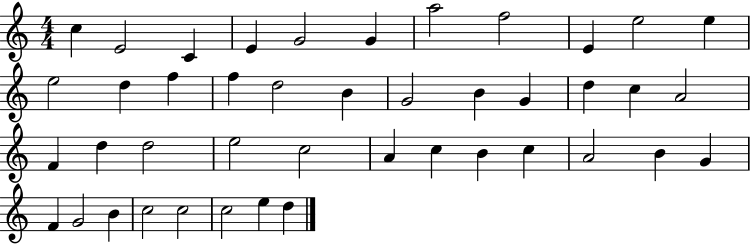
{
  \clef treble
  \numericTimeSignature
  \time 4/4
  \key c \major
  c''4 e'2 c'4 | e'4 g'2 g'4 | a''2 f''2 | e'4 e''2 e''4 | \break e''2 d''4 f''4 | f''4 d''2 b'4 | g'2 b'4 g'4 | d''4 c''4 a'2 | \break f'4 d''4 d''2 | e''2 c''2 | a'4 c''4 b'4 c''4 | a'2 b'4 g'4 | \break f'4 g'2 b'4 | c''2 c''2 | c''2 e''4 d''4 | \bar "|."
}